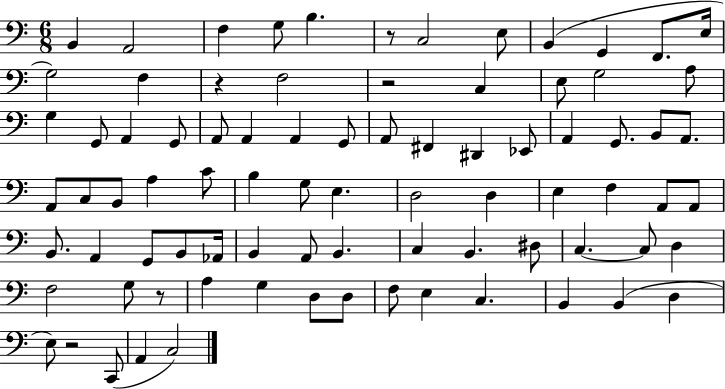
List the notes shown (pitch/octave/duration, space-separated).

B2/q A2/h F3/q G3/e B3/q. R/e C3/h E3/e B2/q G2/q F2/e. E3/s G3/h F3/q R/q F3/h R/h C3/q E3/e G3/h A3/e G3/q G2/e A2/q G2/e A2/e A2/q A2/q G2/e A2/e F#2/q D#2/q Eb2/e A2/q G2/e. B2/e A2/e. A2/e C3/e B2/e A3/q C4/e B3/q G3/e E3/q. D3/h D3/q E3/q F3/q A2/e A2/e B2/e. A2/q G2/e B2/e Ab2/s B2/q A2/e B2/q. C3/q B2/q. D#3/e C3/q. C3/e D3/q F3/h G3/e R/e A3/q G3/q D3/e D3/e F3/e E3/q C3/q. B2/q B2/q D3/q E3/e R/h C2/e A2/q C3/h